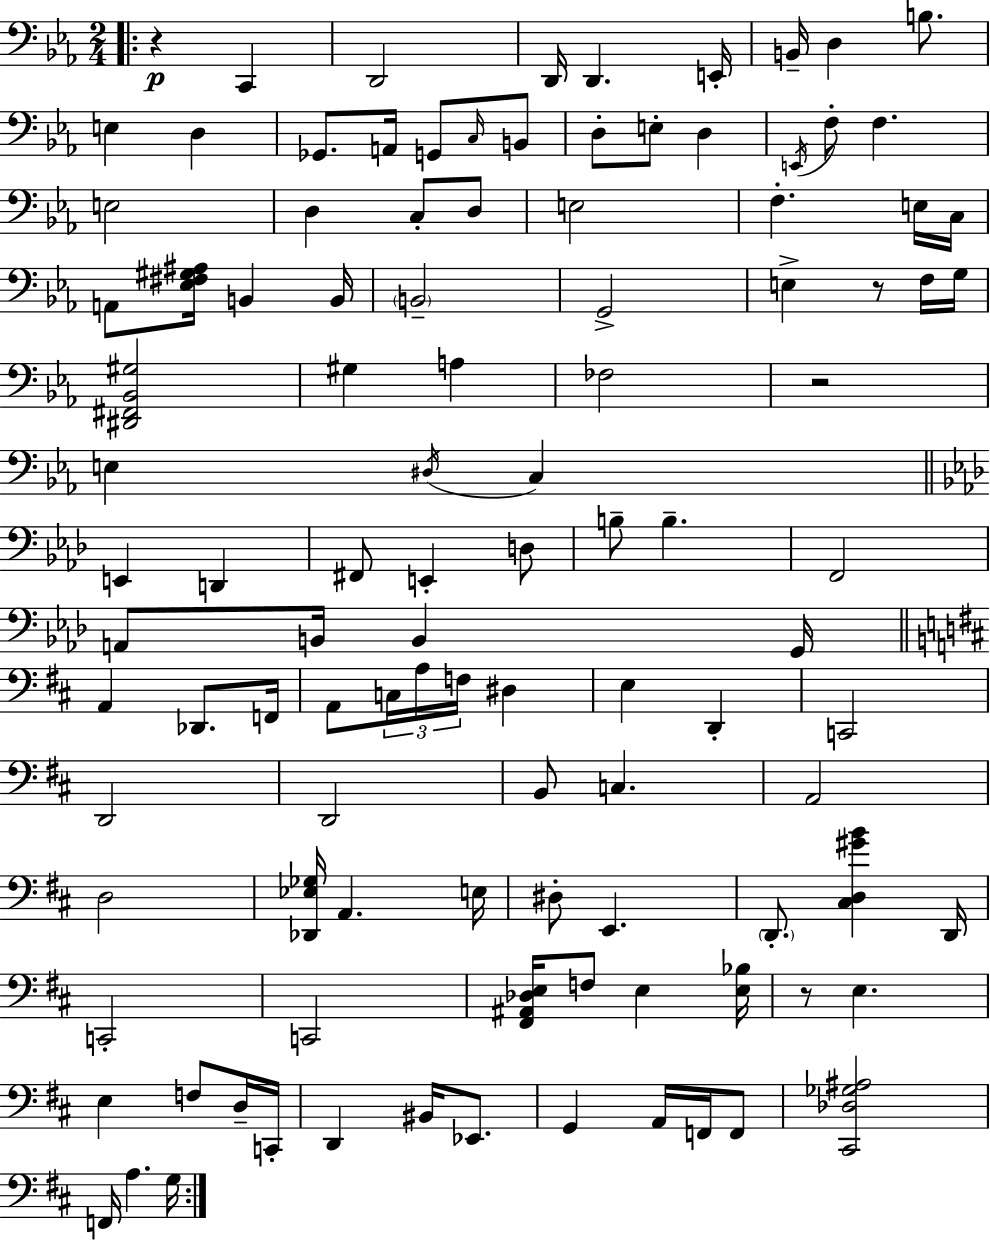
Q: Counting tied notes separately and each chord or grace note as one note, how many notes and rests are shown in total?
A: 108